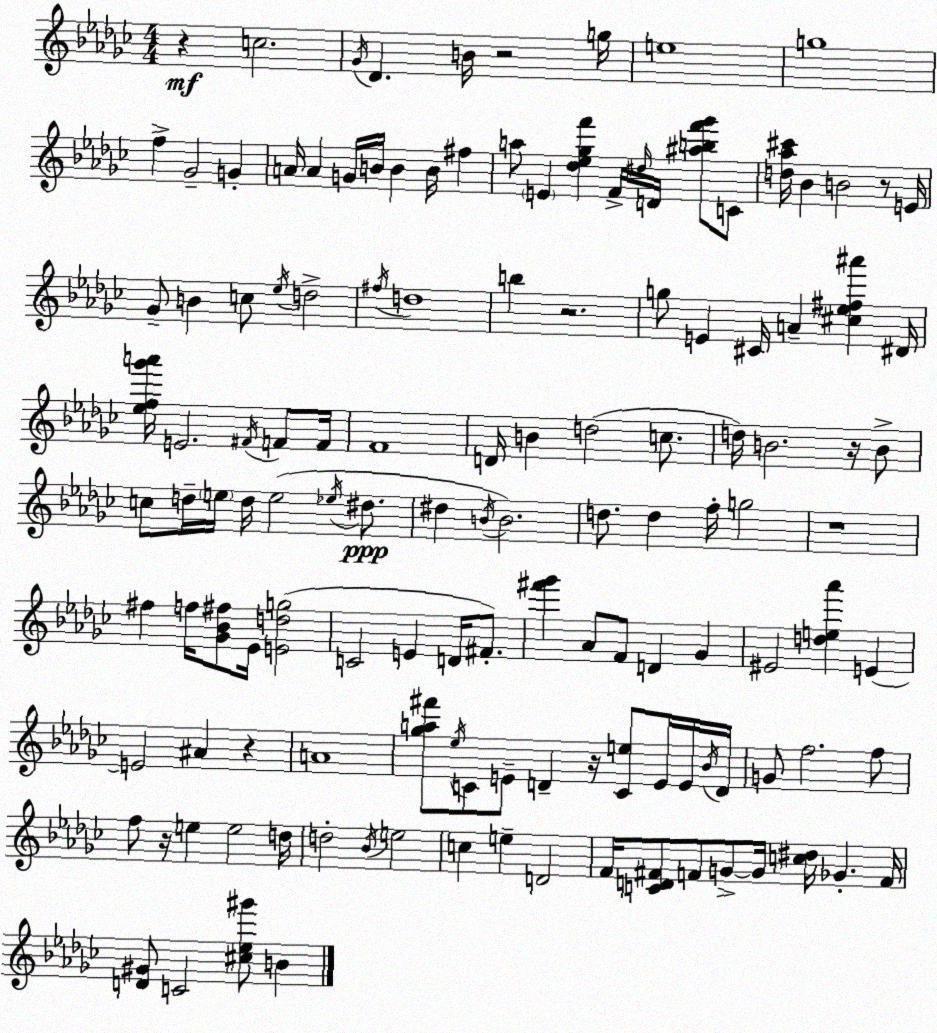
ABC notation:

X:1
T:
M:4/4
L:1/8
K:Ebm
!mf!z2 =c6 | {/G/2} D3 =B/2 z4 =g/2 | =e8 | =g8 |
!accent!f2 !tenuto!G4 .=G2 | =A/2 =A2 =G/2 =B/2 =B2 =B/2 ^f2 | =a =E2 [d_egf']2 !accent!F/2 {^d/2} =D/2 [^a=bf'g'] =C | [=da^c']/2 B2 =B4 z =E/2 |
!tenuto!G =B2 =c {/e/2} !accent!=d4 | {/^f/2} =d8 | =b2 z6 | =g =E2 ^C/2 !tenuto!=A2 [^c_e^f^a']2 ^D/2 |
[efg'=a']/2 =E6 {/^F/2} =F =F/2 | F8 | =D/2 =B2 (=d4 =c3/2 | =d/2) =B6 z/2 !accent!=B |
=c !tenuto!=d/2 =e/2 =d/2 (=e4 {/_e/2} !ppp!^d3/2 | ^d2 {/=B/2} =B6) | =d3/2 =d2 .f/2 =g4 | z8 |
^f2 =f/2 [GB^f] E/2 ([=E=d=g]4 | =C4 =E2 =D/2 .^F3/2) | [^f'g']2 A =F =D2 G2 | ^E4 [=d=ea']2 =E2- |
=E4 ^A2 z2 | =A8 | [g=a^f'] {/e/2} =C !tenuto!=E !tenuto!=D2 z/2 [=C=e] =E/2 =E/2 {/B/2} =D/2 | =G f6 f |
f z/2 =e2 =e4 =d/2 | .=d4 {/B/2} =e4 | =c2 !tenuto!=e2 =D4 | F/2 [=C=D^F] =F !accent!=G- =G/2 [=c^d]/2 ._G3 =F/2 |
[=D^G] =C4 [^ce^g'] =B2 |]